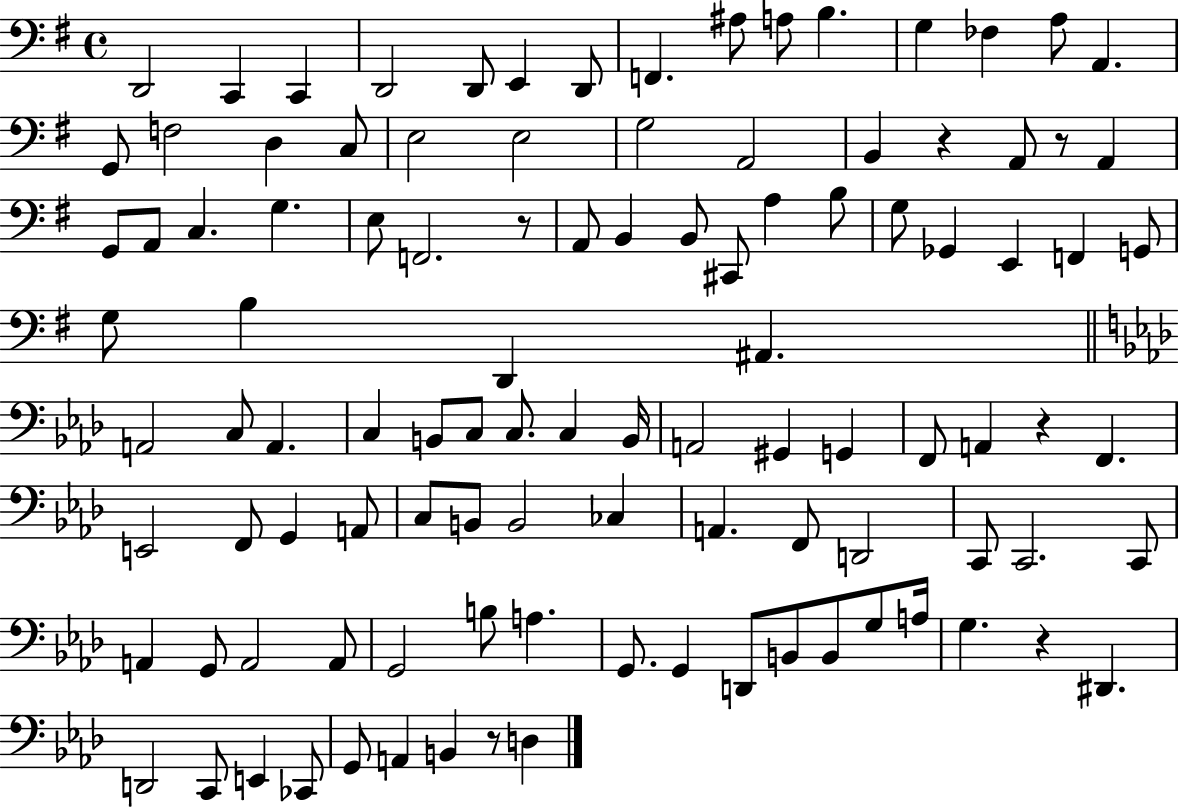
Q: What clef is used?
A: bass